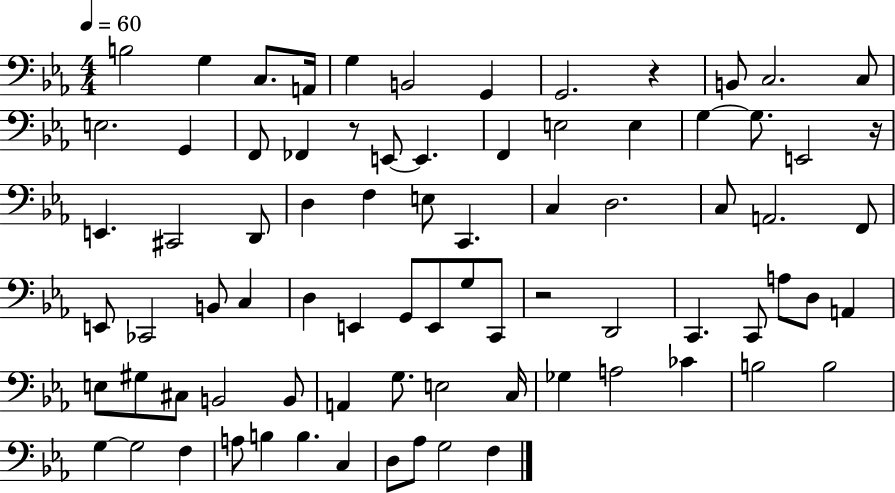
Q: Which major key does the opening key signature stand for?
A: Eb major